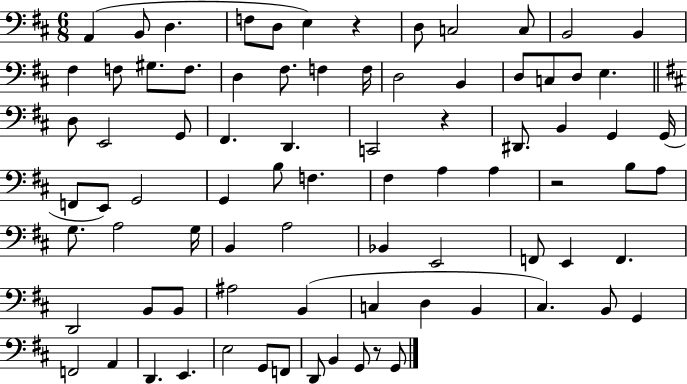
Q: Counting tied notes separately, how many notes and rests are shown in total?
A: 82